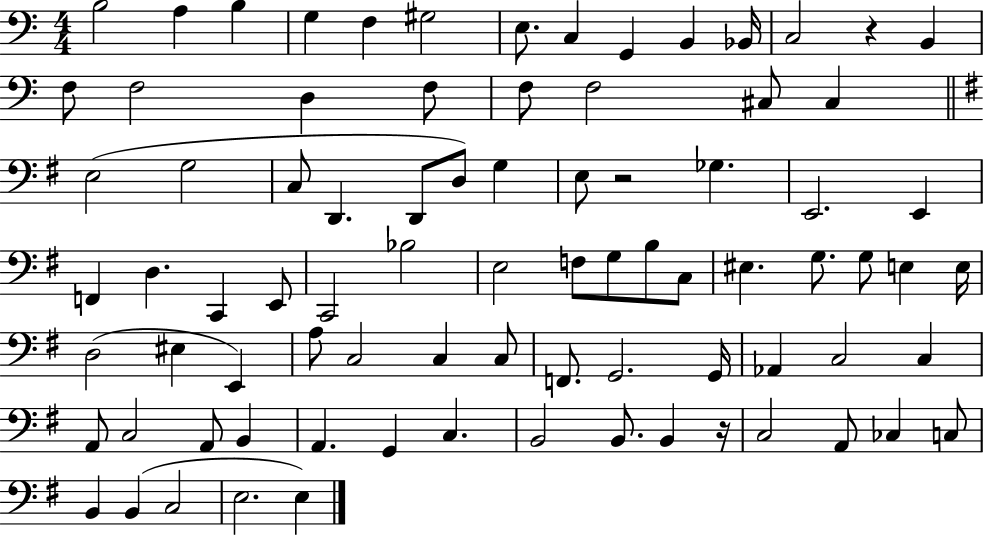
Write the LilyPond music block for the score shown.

{
  \clef bass
  \numericTimeSignature
  \time 4/4
  \key c \major
  b2 a4 b4 | g4 f4 gis2 | e8. c4 g,4 b,4 bes,16 | c2 r4 b,4 | \break f8 f2 d4 f8 | f8 f2 cis8 cis4 | \bar "||" \break \key e \minor e2( g2 | c8 d,4. d,8 d8) g4 | e8 r2 ges4. | e,2. e,4 | \break f,4 d4. c,4 e,8 | c,2 bes2 | e2 f8 g8 b8 c8 | eis4. g8. g8 e4 e16 | \break d2( eis4 e,4) | a8 c2 c4 c8 | f,8. g,2. g,16 | aes,4 c2 c4 | \break a,8 c2 a,8 b,4 | a,4. g,4 c4. | b,2 b,8. b,4 r16 | c2 a,8 ces4 c8 | \break b,4 b,4( c2 | e2. e4) | \bar "|."
}